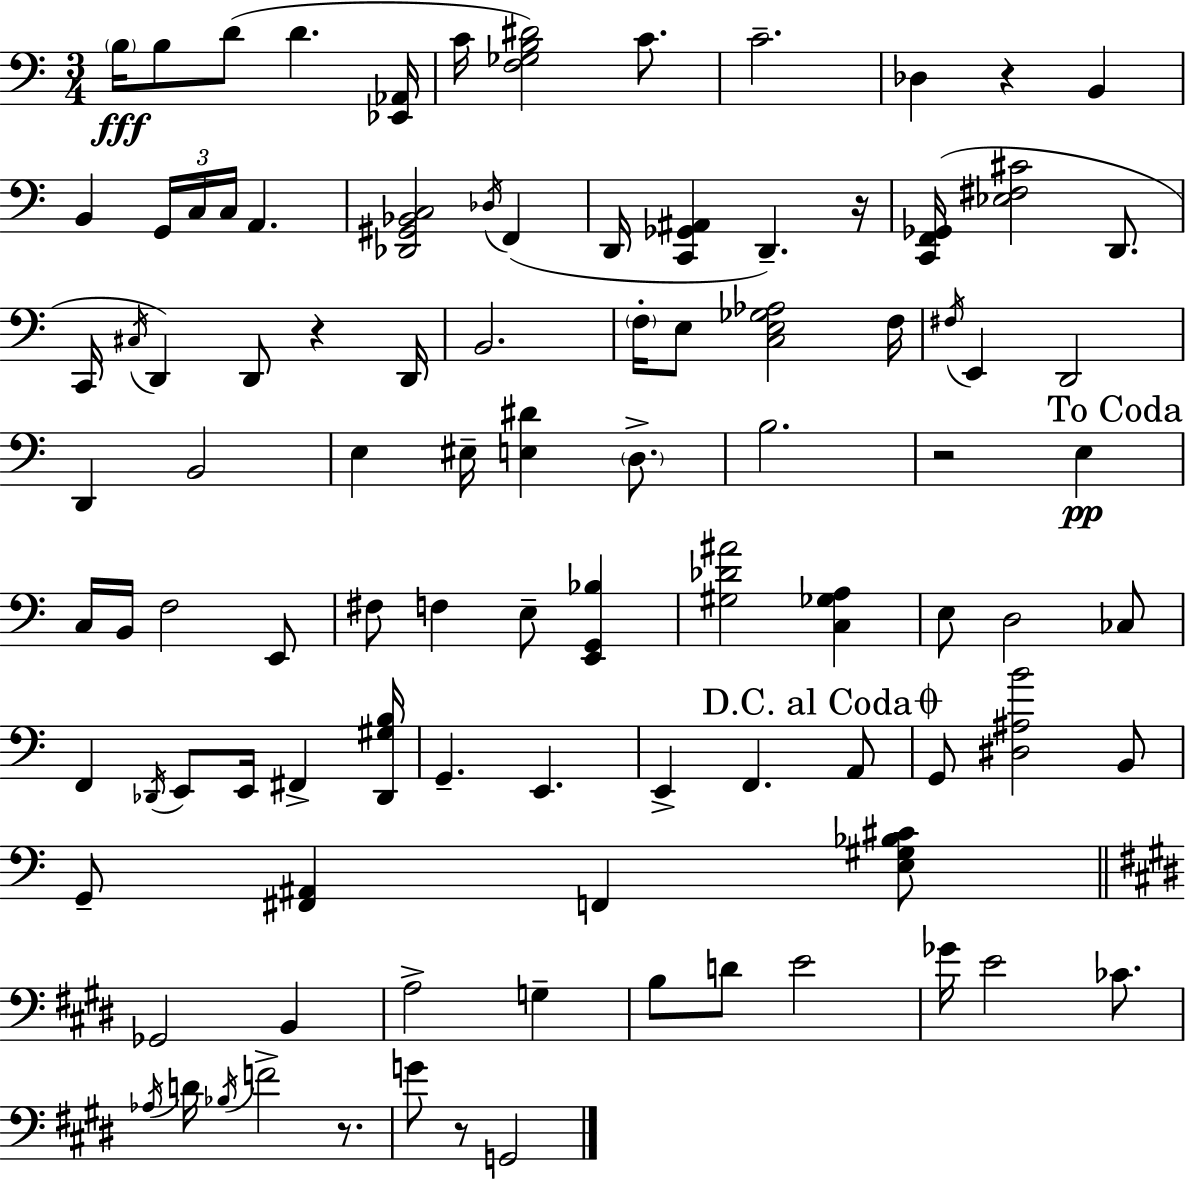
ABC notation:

X:1
T:
M:3/4
L:1/8
K:C clef=bass
!fff!B,/2 B, (D D3 [_E,,_A,,]/2 | C/2 [F,_G,B,^D]4) C3/2 | !tenuto!C6 | _D,2 z2 B,,2 |
B,,2 (3G,,/2 C,/2 C,/2 A,,3 | [_D,,^G,,_B,,C,]4 {/_D,/2} (F,,2 | D,,/2 [C,,_G,,^A,,]2 !tenuto!D,,3) z/2 | ([C,,F,,_G,,]/2 [_E,^F,^C]4 D,,3/2 |
C,,/2 {/^C,/2} D,,2) D,, z2 D,,/2 | B,,6 | .F,/2 E, [C,E,_G,_A,]4 F,/2 | {/^F,/2} E,,2 D,,4 |
D,,2 B,,4 | E,2 !tenuto!^E,/2 [=E,^D]2 !accent!=D,3/2 | B,6 | z4 !pp!E,2 "^To Coda"|
C,/2 B,,/2 F,4 E,, | ^F, =F,2 !tenuto!E, [E,,G,,_B,]2 | [^G,_D^A]4 [C,_G,=A,]2 | E, D,4 _C, |
F,,2 {/_D,,/2} E,, E,,/2 !accent!^F,,2 [_D,,^G,B,]/2 | !tenuto!G,,3 E,,3 | !accent!E,,2 F,,3 A,, "^D.C. al Coda"| !coda!G,, [^D,^A,B]4 B,, |
!tenuto!G,, [^F,,^A,,]2 =F,,2 [E,^G,_B,^C] ||
K:E clef=bass
_G,,4 B,,2 | !accent!A,4 !tenuto!=G,2 | B, =D E4 | _G/2 E4 _C3/2 |
{/_A,/2} =D/2 {/_B,/2} !accent!=F4 z3/2 | =G z =G,,4 |]